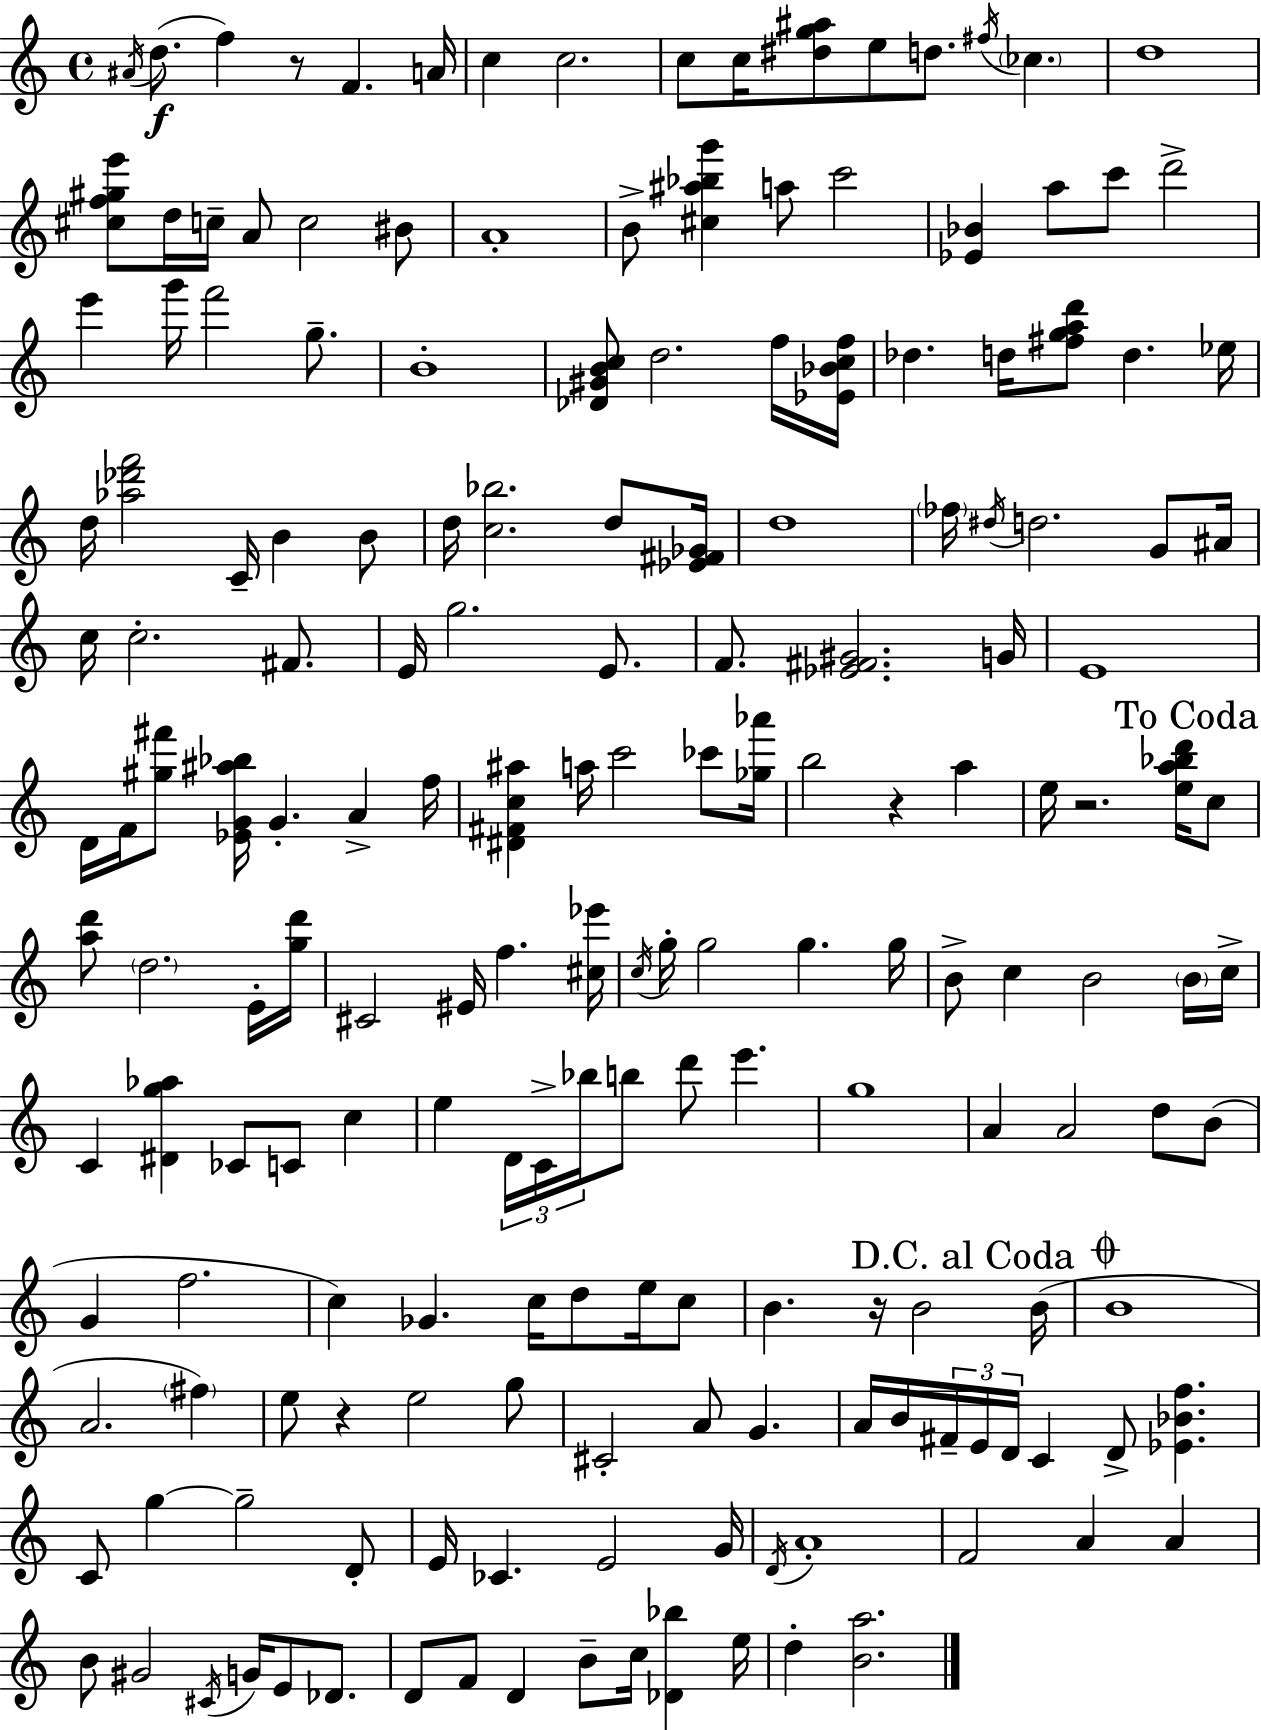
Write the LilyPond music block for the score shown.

{
  \clef treble
  \time 4/4
  \defaultTimeSignature
  \key a \minor
  \acciaccatura { ais'16 }(\f d''8. f''4) r8 f'4. a'16 | c''4 c''2. | c''8 c''16 <dis'' g'' ais''>8 e''8 d''8. \acciaccatura { fis''16 } \parenthesize ces''4. | d''1 | \break <cis'' f'' gis'' e'''>8 d''16 c''16-- a'8 c''2 bis'8 | a'1-. | b'8-> <cis'' ais'' bes'' g'''>4 a''8 c'''2 | <ees' bes'>4 a''8 c'''8 d'''2-> | \break e'''4 g'''16 f'''2 g''8.-- | b'1-. | <des' gis' b' c''>8 d''2. f''16 <ees' bes' c'' f''>16 | des''4. d''16 <fis'' g'' a'' d'''>8 d''4. ees''16 | \break d''16 <aes'' des''' f'''>2 c'16-- b'4 b'8 | d''16 <c'' bes''>2. d''8 <ees' fis' ges'>16 | d''1 | \parenthesize fes''16 \acciaccatura { dis''16 } d''2. g'8 ais'16 | \break c''16 c''2.-. fis'8. | e'16 g''2. e'8. | f'8. <ees' fis' gis'>2. g'16 | e'1 | \break d'16 f'16 <gis'' fis'''>8 <ees' g' ais'' bes''>16 g'4.-. a'4-> f''16 | <dis' fis' c'' ais''>4 a''16 c'''2 ces'''8 <ges'' aes'''>16 | b''2 r4 a''4 | e''16 r2. <e'' a'' bes'' d'''>16 c''8 | \break \once \override Score.RehearsalMark.break-visibility = #begin-of-line-invisible \once \override Score.RehearsalMark.self-alignment-X = #RIGHT \mark "To Coda" <a'' d'''>8 \parenthesize d''2. e'16-. <g'' d'''>16 | cis'2 eis'16 f''4. <cis'' ees'''>16 | \acciaccatura { c''16 } g''16-. g''2 g''4. g''16 | b'8-> c''4 b'2 \parenthesize b'16 c''16-> | \break c'4 <dis' g'' aes''>4 ces'8 c'8 c''4 | e''4 \tuplet 3/2 { d'16 c'16-> bes''16 } b''8 d'''8 e'''4. | g''1 | a'4 a'2 d''8 b'8( | \break g'4 f''2. | c''4) ges'4. c''16 d''8 e''16 c''8 | b'4. r16 b'2 b'16( | \once \override Score.RehearsalMark.break-visibility = #begin-of-line-invisible \once \override Score.RehearsalMark.self-alignment-X = #RIGHT \mark "D.C. al Coda" <>^\markup { \musicglyph "scripts.coda" } b'1 | \break a'2. \parenthesize fis''4) | e''8 r4 e''2 g''8 | cis'2-. a'8 g'4. | a'16 b'16 \tuplet 3/2 { fis'16-- e'16 d'16 } c'4 d'8-> <ees' bes' f''>4. | \break c'8 g''4~ g''2-- d'8-. | e'16 ces'4. e'2 g'16 | \acciaccatura { d'16 } a'1-. | f'2 a'4 a'4 | \break b'8 gis'2 \acciaccatura { cis'16 } g'16 e'8 des'8. | d'8 f'8 d'4 b'8-- c''16 <des' bes''>4 e''16 | d''4-. <b' a''>2. | \bar "|."
}